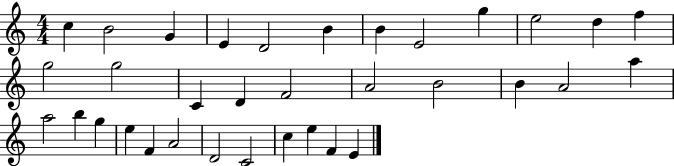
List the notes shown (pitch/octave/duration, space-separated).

C5/q B4/h G4/q E4/q D4/h B4/q B4/q E4/h G5/q E5/h D5/q F5/q G5/h G5/h C4/q D4/q F4/h A4/h B4/h B4/q A4/h A5/q A5/h B5/q G5/q E5/q F4/q A4/h D4/h C4/h C5/q E5/q F4/q E4/q